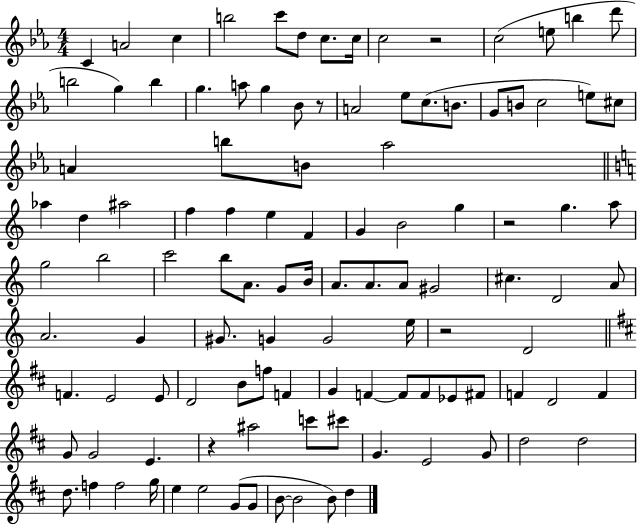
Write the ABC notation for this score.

X:1
T:
M:4/4
L:1/8
K:Eb
C2 =A4 c2 | =b4 c' d c3/2 c/2 | c4 z4 | (c4 =e =b2 d' |
=b4 g2) =b2 | g3 =a g2 B z | =A4 e (c3/2 =B3/2 | G =B c4 =e) ^c |
=A2 =b =B _a4 ||
K:C
_a2 d2 ^a4 | f2 f2 e2 F2 | G2 B4 g2 | z4 g3 a |
g4 b4 | c'4 b A3/2 G B/2 | A3/2 A3/2 A ^G4 | ^c3 D4 A |
A6 G2 | ^G3/2 =G2 =G4 e/2 | z4 D4 ||
K:D
=F3 E4 E | D4 B =f =F2 | G2 =F2- =F =F _E ^F | =F2 D4 =F2 |
G G4 E3 | z2 ^a4 =c' ^c' | G3 E4 G | d4 d4 |
d3/2 =f2 =f4 g/2 | e2 e4 (G G | B- B4 B) d2 |]